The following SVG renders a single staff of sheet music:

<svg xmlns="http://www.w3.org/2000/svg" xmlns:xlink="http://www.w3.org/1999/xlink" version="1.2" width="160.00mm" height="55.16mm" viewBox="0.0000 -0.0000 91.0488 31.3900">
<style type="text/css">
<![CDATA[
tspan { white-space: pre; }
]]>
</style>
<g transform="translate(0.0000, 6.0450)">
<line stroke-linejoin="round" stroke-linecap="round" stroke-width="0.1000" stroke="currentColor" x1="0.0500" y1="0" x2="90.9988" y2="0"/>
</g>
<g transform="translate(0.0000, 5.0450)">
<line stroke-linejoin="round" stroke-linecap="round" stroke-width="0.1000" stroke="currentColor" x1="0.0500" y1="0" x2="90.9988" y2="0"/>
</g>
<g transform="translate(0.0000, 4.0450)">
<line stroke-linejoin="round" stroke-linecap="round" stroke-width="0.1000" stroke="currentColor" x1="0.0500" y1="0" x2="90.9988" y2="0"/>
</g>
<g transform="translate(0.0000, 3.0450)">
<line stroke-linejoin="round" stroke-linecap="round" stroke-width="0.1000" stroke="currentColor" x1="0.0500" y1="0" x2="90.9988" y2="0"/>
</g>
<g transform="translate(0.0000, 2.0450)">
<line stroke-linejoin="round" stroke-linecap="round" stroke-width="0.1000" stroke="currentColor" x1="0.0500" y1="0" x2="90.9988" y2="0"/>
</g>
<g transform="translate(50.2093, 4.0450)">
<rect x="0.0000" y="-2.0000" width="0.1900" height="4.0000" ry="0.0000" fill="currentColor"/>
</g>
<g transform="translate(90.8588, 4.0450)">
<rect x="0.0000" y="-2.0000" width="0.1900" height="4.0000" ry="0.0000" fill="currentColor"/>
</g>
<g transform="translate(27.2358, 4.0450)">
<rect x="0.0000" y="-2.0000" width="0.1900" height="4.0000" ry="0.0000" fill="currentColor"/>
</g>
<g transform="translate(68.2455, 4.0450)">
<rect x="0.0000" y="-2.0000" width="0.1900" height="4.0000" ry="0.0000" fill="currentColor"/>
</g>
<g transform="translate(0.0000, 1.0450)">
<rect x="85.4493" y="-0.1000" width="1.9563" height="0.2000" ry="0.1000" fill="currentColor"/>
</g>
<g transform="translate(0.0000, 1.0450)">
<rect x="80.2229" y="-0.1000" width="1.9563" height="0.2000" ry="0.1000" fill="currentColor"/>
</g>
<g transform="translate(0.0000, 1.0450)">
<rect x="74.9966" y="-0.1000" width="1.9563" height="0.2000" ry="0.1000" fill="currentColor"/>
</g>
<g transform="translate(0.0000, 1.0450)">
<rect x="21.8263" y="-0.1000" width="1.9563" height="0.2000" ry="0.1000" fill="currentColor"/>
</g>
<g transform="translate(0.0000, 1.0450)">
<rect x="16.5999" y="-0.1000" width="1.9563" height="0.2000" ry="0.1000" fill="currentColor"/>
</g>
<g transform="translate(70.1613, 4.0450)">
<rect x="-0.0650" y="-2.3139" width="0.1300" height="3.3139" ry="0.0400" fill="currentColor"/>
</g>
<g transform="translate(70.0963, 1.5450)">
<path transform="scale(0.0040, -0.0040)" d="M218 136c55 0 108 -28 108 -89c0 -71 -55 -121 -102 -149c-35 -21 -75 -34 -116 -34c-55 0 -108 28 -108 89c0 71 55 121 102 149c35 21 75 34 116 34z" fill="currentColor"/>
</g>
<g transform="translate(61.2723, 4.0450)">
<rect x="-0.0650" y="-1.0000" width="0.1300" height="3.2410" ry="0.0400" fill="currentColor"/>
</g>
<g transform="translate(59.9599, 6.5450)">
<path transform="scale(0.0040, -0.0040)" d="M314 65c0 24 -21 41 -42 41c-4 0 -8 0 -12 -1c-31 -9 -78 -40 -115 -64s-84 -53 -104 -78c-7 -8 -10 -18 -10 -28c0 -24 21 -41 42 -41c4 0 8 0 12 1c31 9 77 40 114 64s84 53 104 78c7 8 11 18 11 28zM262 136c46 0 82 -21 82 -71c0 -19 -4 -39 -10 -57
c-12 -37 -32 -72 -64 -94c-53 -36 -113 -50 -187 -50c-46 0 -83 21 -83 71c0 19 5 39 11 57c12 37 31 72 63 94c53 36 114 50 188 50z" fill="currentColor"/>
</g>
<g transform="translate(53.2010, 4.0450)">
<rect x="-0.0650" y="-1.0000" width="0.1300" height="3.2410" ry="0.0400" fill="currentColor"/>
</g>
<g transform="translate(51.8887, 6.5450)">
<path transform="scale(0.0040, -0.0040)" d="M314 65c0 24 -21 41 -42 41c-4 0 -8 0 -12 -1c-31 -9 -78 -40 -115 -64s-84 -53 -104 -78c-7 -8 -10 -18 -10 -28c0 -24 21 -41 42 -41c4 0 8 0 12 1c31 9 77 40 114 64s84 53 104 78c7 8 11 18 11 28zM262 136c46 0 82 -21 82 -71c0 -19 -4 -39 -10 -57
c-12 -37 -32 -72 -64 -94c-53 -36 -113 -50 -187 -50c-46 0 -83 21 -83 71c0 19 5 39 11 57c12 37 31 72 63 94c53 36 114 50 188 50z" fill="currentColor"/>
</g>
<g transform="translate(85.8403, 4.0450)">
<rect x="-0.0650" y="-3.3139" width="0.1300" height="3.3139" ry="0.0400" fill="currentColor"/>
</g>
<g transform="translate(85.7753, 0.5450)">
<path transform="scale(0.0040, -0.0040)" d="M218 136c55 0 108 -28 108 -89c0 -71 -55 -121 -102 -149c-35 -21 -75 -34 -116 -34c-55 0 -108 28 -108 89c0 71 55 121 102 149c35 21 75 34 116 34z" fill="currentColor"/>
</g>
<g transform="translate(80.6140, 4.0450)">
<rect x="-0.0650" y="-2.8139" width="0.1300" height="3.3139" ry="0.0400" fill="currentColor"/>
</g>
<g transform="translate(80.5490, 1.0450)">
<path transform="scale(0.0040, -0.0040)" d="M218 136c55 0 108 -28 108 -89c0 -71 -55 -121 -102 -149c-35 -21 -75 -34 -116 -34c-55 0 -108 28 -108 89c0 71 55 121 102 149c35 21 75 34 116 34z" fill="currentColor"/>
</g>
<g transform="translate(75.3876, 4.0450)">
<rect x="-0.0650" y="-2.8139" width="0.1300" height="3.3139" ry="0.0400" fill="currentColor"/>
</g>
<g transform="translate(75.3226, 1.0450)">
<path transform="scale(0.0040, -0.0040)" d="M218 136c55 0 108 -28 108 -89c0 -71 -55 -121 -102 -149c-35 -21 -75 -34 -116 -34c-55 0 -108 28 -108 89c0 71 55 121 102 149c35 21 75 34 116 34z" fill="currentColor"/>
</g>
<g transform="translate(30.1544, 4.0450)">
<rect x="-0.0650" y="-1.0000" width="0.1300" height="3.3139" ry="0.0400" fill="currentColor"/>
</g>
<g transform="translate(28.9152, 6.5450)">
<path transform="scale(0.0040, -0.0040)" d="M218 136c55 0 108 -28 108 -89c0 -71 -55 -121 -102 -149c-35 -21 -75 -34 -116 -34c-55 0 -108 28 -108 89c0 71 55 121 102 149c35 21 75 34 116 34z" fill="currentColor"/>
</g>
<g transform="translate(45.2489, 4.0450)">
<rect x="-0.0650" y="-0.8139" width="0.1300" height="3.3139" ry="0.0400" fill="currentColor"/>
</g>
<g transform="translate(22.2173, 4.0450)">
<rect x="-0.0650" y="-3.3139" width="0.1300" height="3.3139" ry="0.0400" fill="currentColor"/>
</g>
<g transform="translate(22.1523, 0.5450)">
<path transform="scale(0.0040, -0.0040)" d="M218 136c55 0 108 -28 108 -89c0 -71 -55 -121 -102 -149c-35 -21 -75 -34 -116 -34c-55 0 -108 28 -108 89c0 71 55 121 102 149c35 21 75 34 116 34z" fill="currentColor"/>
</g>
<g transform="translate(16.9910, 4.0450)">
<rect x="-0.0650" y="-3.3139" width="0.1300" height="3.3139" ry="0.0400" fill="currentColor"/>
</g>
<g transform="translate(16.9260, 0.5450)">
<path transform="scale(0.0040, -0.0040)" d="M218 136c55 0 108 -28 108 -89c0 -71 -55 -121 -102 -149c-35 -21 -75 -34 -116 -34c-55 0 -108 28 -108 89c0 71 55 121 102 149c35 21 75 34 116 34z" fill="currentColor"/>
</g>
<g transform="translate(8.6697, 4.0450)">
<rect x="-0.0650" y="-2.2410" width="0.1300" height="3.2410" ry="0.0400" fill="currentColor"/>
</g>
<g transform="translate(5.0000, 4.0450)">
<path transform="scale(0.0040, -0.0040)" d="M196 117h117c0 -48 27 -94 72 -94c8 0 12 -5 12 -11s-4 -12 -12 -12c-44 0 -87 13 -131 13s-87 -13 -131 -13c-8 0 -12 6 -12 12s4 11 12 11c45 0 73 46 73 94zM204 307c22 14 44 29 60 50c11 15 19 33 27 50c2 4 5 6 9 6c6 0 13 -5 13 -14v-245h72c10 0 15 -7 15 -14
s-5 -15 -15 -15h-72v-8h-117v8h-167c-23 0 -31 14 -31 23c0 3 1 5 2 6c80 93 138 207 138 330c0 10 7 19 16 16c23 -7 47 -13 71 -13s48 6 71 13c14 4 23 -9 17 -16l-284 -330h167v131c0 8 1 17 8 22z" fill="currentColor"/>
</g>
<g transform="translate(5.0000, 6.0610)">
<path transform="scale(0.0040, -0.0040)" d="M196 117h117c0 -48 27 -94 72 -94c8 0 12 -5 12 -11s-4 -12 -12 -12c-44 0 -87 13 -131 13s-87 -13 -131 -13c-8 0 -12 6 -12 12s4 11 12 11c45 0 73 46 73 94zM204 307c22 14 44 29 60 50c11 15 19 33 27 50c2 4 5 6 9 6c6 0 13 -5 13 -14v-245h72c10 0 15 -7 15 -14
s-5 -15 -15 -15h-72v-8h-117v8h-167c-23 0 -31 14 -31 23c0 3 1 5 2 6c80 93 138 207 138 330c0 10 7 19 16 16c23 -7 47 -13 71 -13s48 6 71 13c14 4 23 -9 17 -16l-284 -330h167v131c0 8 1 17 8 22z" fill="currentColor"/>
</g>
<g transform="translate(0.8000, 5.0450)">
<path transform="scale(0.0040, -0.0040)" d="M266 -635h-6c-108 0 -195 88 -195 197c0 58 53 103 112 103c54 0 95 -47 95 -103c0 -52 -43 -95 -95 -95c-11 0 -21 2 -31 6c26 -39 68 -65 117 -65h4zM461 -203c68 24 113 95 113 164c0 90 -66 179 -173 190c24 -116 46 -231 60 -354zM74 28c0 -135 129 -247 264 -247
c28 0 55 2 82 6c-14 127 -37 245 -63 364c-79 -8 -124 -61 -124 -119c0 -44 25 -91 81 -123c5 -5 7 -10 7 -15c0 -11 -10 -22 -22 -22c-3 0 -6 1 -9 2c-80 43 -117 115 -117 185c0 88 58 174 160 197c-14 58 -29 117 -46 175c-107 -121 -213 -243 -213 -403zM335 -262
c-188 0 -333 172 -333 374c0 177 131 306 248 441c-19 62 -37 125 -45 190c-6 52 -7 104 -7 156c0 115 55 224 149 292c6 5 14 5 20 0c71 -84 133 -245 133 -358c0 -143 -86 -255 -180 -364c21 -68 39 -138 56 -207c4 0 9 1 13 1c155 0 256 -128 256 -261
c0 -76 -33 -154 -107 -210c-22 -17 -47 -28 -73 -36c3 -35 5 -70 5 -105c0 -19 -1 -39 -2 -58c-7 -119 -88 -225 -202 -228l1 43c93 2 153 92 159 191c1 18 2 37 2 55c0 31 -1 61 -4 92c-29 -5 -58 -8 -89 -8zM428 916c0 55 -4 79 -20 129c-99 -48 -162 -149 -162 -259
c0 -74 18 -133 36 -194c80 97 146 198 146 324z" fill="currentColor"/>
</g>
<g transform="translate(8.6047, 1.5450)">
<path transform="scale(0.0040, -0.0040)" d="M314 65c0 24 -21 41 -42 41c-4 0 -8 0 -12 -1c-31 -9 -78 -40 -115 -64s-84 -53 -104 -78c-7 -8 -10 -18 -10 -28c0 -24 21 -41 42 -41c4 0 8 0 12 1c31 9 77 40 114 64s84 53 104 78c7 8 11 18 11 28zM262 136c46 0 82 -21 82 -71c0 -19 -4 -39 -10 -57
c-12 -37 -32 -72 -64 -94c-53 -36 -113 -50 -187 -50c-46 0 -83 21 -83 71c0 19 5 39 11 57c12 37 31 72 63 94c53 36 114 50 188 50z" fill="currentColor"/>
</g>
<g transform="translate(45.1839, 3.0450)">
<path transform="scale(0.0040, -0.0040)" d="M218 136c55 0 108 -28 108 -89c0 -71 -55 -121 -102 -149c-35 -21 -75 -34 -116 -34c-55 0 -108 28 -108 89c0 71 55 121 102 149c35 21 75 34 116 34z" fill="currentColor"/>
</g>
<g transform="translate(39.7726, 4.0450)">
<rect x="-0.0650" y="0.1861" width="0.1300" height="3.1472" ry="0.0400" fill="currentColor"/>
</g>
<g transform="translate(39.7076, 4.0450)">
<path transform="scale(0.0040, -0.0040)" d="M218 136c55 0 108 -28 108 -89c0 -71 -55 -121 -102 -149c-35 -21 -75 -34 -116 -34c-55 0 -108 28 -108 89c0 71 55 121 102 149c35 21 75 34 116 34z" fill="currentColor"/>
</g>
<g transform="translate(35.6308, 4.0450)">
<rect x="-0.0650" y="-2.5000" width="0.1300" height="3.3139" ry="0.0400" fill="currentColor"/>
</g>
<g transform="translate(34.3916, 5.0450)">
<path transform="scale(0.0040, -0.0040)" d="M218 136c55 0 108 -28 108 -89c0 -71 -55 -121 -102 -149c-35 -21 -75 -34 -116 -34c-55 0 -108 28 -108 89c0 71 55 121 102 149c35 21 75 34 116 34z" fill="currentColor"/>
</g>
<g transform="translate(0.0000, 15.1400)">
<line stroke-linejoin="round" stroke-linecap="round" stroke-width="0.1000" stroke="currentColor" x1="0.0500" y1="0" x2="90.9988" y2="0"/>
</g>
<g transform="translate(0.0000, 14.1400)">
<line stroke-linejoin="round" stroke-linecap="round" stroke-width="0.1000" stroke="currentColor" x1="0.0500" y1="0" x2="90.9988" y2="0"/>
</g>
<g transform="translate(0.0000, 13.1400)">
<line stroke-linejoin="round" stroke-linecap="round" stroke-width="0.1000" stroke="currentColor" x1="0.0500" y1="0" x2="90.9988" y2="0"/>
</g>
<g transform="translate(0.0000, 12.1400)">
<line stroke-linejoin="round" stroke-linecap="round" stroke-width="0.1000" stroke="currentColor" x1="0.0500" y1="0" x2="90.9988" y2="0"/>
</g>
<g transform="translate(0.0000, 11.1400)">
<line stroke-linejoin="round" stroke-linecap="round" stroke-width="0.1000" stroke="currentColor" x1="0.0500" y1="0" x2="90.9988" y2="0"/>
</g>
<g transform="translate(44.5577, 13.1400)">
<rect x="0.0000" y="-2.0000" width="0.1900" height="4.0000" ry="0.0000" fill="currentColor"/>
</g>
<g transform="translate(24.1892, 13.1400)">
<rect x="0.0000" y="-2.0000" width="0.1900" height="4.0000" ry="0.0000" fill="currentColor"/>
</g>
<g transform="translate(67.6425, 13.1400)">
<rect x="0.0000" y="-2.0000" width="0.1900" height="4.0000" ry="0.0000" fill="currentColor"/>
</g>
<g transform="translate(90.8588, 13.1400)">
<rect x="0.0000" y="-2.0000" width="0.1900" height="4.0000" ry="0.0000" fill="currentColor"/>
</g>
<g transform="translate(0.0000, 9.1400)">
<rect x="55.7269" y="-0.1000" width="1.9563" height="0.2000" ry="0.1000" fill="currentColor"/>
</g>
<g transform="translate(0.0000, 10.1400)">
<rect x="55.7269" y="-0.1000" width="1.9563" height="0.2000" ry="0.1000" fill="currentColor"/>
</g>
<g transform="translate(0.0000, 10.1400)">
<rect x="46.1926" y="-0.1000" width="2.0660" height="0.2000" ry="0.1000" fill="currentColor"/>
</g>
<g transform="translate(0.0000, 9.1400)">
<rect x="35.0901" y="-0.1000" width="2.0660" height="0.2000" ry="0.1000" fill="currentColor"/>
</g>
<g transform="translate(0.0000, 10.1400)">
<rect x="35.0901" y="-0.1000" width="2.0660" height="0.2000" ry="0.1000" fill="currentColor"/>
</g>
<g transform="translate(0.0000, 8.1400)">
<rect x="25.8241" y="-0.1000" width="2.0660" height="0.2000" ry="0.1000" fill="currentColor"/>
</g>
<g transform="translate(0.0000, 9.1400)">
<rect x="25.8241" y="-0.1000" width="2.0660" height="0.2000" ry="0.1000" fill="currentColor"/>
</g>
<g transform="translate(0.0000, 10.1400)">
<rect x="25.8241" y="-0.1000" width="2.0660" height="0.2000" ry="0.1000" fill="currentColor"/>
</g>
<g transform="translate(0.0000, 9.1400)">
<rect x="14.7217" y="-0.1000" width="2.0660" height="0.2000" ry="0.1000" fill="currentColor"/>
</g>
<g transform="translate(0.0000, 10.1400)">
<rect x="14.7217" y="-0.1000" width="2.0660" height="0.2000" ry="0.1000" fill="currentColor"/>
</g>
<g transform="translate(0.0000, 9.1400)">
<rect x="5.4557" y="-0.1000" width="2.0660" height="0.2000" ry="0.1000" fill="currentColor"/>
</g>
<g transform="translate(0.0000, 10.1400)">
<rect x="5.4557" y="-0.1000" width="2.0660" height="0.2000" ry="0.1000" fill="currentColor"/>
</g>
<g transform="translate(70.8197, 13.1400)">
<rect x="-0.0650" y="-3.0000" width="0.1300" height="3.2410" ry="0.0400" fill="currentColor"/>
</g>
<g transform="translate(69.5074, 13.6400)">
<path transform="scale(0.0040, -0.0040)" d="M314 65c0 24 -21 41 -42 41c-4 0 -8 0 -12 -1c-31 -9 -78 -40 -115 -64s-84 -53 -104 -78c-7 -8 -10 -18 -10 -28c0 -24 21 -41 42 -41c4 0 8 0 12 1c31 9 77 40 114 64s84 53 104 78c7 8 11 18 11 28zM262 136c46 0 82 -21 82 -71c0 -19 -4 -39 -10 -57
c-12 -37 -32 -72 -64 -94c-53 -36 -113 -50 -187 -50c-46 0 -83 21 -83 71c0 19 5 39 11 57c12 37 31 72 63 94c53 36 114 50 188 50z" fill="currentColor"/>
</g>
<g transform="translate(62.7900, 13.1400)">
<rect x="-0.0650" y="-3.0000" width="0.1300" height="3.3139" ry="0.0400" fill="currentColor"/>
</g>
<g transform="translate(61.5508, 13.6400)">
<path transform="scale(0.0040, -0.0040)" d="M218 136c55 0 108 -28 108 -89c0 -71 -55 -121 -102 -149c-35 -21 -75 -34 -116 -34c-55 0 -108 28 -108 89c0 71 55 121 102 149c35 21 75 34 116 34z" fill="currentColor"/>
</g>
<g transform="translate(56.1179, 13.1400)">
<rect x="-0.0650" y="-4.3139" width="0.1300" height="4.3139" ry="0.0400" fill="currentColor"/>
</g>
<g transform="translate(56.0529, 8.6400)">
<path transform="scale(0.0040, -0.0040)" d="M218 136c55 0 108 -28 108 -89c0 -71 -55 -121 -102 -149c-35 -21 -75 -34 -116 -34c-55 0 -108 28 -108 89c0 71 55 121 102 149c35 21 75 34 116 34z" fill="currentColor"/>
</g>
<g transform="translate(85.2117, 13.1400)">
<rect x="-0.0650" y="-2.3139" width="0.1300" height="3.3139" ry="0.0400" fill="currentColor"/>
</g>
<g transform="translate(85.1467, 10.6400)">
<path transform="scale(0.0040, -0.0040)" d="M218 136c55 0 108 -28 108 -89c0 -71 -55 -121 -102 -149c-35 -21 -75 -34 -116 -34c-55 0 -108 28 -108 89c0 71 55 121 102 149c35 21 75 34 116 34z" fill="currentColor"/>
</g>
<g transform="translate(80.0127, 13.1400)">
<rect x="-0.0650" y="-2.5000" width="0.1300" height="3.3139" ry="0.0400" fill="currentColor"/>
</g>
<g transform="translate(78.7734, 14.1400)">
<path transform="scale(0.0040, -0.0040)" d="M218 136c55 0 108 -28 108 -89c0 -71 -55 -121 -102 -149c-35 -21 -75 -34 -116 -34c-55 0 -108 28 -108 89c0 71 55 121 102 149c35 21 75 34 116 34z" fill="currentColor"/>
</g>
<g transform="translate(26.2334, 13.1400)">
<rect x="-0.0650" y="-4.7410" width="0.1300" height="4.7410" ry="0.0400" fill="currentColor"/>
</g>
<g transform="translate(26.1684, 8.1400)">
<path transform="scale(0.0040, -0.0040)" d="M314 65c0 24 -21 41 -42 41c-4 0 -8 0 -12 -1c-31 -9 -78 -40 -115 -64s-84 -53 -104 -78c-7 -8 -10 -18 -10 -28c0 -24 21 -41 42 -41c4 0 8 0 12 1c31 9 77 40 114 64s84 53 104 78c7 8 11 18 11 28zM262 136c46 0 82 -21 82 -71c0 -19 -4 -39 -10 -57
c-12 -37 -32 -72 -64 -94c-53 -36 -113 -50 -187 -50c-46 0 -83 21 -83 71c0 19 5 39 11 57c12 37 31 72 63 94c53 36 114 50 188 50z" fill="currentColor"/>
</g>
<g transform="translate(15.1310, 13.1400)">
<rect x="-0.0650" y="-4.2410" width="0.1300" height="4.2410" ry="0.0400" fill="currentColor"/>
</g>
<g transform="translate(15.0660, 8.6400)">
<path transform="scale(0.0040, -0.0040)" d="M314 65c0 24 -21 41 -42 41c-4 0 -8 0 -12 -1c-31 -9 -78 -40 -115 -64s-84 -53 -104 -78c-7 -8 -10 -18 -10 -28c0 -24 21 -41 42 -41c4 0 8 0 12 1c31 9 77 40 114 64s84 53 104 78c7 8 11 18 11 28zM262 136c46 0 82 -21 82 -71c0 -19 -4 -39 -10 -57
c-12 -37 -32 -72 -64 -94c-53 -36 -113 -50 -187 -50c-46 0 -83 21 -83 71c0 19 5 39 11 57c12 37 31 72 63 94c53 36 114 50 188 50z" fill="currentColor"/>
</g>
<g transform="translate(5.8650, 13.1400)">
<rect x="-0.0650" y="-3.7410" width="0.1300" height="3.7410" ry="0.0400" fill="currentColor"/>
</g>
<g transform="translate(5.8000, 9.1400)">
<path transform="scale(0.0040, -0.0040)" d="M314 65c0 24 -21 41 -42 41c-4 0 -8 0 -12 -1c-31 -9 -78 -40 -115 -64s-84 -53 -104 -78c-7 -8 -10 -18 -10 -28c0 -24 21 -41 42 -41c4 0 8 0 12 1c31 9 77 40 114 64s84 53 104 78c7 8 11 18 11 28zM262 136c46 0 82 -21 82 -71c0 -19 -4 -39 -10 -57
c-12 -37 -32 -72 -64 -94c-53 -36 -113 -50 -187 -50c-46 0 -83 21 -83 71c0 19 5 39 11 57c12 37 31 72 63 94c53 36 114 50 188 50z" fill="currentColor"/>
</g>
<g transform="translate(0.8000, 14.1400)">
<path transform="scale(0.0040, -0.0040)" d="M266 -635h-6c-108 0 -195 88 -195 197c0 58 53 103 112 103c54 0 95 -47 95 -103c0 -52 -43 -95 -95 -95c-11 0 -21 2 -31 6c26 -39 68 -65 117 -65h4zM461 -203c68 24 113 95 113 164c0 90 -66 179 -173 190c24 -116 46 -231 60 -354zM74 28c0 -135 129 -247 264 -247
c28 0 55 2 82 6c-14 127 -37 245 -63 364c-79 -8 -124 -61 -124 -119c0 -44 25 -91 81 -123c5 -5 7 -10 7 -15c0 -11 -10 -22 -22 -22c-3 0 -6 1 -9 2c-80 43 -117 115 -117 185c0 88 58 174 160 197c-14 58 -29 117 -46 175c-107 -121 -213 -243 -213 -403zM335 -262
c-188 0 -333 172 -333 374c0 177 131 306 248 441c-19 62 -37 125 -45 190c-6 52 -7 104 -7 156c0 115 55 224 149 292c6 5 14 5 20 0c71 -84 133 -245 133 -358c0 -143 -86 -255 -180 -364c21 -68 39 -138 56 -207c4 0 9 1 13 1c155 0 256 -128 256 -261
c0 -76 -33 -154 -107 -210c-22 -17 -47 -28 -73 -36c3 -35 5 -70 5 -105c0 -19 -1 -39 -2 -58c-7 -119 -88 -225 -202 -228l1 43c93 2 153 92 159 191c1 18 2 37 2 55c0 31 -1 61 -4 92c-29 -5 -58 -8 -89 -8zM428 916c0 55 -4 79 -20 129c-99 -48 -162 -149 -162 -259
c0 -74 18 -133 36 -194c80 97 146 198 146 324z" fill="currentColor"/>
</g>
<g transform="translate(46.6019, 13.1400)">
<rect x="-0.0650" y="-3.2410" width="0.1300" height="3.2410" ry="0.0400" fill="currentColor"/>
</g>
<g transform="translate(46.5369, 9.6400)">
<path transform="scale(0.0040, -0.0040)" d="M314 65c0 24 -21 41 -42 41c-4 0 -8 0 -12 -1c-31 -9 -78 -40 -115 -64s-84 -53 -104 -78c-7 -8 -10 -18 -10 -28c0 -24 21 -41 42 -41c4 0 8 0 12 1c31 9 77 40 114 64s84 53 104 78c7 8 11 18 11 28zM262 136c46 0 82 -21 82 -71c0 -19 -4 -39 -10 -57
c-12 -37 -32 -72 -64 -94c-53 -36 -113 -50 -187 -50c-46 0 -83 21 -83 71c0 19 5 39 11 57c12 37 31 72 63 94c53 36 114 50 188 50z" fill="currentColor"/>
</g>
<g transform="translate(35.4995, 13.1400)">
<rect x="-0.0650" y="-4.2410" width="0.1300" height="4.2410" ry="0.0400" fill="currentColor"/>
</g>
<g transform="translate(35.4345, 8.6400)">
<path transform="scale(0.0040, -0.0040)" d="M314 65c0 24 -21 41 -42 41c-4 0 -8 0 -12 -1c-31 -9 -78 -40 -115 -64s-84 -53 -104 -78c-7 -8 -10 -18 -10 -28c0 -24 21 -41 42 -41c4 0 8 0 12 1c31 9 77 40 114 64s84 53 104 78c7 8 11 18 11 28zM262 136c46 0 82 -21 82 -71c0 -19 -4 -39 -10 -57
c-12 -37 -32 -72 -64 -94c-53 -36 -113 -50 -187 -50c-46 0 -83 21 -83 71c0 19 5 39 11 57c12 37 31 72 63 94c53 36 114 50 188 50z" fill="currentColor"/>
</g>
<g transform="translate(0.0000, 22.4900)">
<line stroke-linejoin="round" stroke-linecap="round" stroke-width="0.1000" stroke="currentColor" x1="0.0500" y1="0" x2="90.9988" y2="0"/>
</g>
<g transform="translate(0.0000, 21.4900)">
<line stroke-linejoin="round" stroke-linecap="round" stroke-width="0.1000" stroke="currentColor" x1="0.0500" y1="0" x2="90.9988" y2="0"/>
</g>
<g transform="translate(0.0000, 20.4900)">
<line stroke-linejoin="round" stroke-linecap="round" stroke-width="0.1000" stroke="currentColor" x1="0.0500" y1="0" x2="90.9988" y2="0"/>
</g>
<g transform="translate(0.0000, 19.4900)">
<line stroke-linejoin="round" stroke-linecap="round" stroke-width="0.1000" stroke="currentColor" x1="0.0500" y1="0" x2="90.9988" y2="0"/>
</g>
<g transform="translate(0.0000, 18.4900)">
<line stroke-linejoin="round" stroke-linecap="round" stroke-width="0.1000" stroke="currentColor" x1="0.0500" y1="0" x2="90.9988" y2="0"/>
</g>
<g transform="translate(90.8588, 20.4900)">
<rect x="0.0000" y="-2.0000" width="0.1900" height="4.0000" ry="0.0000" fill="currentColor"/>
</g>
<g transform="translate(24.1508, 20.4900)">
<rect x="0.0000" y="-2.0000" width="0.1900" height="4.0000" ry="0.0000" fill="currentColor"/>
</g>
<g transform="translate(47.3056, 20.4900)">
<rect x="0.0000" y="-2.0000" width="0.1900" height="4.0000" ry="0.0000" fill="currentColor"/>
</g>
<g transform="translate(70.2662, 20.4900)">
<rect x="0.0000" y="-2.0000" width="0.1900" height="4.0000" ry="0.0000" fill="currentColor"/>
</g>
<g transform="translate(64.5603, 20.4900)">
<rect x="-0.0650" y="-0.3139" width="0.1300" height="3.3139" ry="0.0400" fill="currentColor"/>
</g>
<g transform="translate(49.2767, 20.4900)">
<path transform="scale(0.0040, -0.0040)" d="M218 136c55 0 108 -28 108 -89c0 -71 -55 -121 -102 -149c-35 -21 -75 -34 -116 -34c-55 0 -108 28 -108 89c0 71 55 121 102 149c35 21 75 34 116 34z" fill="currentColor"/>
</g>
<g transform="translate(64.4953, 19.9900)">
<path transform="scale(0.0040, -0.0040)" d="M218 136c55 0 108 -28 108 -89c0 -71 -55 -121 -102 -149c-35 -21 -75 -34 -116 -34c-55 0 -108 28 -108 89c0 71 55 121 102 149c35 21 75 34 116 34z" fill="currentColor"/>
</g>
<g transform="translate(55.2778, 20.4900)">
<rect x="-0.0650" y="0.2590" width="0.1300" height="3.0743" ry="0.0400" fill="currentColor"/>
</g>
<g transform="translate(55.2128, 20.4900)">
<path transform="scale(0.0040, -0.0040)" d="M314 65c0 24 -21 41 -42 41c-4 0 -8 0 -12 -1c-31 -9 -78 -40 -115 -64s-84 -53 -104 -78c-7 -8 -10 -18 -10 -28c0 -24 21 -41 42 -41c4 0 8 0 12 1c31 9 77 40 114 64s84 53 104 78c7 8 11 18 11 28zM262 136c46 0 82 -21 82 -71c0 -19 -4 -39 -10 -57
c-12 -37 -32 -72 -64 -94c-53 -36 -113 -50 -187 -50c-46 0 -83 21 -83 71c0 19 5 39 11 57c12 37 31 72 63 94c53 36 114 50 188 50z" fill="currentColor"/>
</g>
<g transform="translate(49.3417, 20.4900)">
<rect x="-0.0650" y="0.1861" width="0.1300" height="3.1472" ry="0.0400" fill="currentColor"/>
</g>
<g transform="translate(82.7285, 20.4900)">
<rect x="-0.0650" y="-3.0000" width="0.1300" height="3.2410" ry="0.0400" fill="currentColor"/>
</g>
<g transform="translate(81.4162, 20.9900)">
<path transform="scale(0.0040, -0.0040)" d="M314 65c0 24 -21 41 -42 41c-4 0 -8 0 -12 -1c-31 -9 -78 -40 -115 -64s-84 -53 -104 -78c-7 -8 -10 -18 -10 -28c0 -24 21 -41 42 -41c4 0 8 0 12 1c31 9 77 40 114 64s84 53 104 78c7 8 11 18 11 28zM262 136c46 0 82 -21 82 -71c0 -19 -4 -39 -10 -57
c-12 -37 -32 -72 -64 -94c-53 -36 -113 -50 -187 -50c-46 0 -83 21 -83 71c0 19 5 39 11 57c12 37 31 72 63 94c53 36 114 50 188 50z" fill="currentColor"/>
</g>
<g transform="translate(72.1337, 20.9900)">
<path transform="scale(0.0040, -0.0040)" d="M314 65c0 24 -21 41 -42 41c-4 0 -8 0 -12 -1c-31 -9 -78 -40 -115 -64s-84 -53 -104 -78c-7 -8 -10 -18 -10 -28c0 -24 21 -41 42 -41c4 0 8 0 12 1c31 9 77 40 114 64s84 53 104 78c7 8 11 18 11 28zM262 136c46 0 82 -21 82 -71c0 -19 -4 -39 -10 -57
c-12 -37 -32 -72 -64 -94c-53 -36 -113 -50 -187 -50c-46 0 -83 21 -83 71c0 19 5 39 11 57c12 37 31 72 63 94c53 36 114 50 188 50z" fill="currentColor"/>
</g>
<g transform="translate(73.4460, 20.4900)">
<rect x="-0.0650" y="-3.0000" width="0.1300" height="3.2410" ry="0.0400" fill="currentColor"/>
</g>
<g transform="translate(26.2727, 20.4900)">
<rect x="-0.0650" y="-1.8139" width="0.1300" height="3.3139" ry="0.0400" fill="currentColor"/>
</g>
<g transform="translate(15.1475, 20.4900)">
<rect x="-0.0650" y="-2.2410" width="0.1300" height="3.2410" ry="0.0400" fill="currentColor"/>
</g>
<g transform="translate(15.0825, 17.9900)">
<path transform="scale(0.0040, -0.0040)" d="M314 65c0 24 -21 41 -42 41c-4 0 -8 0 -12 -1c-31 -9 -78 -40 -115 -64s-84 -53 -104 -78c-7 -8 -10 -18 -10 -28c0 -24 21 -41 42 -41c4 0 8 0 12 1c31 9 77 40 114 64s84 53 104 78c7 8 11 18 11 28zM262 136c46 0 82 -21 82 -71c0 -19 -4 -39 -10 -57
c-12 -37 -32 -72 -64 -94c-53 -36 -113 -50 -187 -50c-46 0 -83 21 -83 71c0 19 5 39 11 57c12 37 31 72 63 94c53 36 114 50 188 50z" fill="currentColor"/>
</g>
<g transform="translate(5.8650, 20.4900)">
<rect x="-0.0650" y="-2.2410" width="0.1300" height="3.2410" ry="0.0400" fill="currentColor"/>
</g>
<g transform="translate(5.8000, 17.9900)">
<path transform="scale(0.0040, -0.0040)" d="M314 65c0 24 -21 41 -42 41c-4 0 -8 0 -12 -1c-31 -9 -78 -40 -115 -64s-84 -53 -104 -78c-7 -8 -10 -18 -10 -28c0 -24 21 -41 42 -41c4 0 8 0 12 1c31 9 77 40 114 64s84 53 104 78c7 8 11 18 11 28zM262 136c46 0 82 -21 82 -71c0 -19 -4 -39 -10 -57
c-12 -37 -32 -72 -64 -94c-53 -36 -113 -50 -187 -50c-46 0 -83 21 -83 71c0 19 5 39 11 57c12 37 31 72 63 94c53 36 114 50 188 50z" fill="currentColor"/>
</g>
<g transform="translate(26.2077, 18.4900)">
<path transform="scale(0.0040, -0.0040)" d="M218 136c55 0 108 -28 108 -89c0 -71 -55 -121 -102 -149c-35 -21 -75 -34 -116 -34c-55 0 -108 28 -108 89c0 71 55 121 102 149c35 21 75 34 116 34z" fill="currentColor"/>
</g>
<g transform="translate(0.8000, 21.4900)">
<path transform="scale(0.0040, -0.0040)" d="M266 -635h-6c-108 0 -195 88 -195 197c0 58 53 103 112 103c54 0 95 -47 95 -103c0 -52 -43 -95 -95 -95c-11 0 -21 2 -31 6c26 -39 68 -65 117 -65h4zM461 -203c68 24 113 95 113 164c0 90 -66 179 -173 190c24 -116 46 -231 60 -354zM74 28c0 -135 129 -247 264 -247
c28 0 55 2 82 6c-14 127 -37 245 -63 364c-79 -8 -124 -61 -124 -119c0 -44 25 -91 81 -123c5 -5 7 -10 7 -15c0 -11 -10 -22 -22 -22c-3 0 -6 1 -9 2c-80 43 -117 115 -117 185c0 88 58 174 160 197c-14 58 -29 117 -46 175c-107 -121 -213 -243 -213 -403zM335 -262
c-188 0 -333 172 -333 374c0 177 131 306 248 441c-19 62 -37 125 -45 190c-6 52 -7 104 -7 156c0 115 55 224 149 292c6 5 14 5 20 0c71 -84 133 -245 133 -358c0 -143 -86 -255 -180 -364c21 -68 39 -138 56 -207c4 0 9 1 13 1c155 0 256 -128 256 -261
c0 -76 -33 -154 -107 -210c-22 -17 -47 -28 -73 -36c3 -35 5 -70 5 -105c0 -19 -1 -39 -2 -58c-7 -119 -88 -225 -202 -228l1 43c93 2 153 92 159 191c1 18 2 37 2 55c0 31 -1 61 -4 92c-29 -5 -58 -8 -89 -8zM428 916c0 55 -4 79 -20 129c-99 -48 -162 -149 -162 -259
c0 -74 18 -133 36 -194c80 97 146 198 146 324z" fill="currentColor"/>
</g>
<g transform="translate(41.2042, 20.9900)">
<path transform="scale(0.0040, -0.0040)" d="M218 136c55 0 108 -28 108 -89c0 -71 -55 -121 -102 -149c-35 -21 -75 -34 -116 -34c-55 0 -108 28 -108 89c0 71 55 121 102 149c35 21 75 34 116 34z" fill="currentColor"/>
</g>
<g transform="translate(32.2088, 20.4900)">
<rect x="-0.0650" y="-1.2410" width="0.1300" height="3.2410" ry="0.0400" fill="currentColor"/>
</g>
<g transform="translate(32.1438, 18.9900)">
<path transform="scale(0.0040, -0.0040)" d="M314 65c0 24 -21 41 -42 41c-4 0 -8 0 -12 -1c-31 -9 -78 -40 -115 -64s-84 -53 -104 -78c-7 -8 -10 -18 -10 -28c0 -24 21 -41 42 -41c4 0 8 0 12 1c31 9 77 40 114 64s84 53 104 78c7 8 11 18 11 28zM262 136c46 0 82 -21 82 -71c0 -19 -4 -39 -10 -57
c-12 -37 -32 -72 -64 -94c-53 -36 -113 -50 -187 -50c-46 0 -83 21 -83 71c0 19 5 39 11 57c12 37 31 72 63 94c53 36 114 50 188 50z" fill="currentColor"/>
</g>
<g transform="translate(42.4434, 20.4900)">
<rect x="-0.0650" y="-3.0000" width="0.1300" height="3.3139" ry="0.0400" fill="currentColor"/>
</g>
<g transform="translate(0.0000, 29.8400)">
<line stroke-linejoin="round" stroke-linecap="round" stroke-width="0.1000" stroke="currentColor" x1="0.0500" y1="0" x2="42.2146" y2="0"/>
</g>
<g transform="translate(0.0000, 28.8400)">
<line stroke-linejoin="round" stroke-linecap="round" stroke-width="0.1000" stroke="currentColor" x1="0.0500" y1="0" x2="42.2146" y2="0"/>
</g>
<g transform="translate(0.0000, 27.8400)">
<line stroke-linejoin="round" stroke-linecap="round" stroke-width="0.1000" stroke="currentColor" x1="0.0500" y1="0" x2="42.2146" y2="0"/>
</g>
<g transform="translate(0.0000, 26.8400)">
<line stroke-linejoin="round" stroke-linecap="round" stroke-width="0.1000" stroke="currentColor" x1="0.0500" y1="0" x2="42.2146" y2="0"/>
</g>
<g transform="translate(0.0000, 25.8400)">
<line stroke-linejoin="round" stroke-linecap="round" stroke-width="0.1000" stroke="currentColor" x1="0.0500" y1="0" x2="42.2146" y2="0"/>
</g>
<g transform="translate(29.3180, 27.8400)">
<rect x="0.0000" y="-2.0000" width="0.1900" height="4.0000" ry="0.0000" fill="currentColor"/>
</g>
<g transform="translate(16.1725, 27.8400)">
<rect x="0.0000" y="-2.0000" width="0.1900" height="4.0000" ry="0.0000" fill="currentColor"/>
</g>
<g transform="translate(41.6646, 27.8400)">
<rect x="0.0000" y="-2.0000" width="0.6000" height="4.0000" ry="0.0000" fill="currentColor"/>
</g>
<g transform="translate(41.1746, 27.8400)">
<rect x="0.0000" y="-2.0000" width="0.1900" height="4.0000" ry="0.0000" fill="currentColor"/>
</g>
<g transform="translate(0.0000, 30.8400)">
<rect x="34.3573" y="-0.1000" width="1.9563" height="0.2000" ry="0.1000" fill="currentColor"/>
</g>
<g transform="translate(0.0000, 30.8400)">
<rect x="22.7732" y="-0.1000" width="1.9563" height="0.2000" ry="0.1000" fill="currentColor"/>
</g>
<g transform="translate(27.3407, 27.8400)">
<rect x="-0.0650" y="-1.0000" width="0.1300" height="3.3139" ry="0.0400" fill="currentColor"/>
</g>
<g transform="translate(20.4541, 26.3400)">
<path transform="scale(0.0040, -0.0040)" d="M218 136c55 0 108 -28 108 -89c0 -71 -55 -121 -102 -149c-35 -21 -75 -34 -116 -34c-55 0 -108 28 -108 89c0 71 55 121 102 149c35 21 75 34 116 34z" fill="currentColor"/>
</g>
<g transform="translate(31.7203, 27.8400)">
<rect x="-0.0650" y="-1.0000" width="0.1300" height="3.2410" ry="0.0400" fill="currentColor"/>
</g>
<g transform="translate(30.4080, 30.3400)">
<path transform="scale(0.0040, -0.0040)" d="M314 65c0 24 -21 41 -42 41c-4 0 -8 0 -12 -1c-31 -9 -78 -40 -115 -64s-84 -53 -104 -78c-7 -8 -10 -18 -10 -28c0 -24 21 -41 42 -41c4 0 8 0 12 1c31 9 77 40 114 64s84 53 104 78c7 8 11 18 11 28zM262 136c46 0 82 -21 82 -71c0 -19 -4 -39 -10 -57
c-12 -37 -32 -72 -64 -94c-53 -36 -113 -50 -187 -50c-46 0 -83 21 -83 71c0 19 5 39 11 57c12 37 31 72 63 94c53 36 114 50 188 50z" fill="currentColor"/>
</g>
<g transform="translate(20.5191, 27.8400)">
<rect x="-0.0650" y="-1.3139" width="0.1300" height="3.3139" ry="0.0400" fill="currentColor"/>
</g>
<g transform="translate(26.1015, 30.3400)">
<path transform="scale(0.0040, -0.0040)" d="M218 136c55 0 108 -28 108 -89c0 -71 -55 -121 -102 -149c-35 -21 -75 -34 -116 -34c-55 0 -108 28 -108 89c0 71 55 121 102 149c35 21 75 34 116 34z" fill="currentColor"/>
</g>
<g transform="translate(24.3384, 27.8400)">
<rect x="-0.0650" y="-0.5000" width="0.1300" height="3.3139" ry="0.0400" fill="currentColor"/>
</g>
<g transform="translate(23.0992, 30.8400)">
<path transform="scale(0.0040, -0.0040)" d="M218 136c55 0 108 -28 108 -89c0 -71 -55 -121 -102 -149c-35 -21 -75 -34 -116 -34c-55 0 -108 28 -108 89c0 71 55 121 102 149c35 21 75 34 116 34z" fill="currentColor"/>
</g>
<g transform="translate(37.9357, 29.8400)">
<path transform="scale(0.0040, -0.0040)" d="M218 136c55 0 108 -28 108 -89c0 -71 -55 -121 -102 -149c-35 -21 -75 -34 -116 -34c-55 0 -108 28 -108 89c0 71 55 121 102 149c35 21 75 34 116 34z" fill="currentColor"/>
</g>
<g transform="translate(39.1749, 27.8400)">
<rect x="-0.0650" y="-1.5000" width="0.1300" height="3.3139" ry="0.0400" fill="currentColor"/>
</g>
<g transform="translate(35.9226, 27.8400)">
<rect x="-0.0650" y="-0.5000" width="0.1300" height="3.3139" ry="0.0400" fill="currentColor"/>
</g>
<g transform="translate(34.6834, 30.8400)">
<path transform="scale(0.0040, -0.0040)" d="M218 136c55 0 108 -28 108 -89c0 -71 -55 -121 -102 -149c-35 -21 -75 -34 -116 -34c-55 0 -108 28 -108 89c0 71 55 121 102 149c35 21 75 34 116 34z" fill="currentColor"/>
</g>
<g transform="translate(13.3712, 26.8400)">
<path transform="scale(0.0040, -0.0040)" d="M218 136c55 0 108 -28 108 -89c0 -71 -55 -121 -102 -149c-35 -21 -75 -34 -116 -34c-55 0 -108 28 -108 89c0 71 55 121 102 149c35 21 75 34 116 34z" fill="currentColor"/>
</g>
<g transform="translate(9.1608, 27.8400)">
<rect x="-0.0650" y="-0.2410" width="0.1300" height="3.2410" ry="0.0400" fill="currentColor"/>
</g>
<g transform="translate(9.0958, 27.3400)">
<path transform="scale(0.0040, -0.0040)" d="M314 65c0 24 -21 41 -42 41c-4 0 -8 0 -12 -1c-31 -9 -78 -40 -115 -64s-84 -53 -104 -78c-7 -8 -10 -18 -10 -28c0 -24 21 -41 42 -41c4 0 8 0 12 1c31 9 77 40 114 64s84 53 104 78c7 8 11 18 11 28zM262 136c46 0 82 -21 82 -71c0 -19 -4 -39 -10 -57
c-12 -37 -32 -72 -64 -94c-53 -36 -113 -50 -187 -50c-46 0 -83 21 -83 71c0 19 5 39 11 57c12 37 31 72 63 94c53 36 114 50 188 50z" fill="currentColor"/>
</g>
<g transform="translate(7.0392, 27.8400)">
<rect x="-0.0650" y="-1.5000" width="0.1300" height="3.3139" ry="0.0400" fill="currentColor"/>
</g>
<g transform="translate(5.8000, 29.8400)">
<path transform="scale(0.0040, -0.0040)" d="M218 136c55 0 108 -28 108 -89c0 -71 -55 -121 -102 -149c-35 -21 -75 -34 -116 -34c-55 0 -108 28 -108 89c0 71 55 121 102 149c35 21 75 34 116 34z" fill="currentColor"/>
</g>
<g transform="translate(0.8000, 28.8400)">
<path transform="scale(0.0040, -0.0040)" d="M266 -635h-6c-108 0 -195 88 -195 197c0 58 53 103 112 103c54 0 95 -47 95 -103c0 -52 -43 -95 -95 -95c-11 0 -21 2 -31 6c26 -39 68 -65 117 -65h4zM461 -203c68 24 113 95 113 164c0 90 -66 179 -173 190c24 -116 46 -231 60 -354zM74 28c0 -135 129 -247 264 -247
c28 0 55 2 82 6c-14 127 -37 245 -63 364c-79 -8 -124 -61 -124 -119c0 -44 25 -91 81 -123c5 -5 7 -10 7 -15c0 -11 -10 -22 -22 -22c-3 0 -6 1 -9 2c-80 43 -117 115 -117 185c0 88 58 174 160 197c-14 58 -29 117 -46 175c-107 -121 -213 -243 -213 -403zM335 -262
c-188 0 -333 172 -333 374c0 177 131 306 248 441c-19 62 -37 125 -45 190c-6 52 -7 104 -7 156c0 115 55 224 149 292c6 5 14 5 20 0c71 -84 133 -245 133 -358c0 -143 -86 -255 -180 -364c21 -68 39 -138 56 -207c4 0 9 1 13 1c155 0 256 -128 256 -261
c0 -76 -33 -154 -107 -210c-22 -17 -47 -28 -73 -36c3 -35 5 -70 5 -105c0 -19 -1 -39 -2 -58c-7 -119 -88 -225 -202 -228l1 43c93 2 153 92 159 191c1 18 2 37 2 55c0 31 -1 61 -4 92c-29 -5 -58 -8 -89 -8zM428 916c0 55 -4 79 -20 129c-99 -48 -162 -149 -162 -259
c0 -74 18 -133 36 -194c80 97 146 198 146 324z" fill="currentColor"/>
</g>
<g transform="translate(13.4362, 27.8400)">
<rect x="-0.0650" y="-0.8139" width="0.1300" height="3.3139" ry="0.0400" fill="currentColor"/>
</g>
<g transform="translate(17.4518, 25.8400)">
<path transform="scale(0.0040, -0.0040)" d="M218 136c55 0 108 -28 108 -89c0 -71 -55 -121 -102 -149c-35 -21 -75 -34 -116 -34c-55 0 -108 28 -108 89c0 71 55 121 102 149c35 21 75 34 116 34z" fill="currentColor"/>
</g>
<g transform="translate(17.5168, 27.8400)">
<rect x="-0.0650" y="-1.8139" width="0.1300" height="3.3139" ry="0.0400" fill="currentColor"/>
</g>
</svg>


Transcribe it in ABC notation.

X:1
T:
M:4/4
L:1/8
K:C
g4 b2 b2 | D2 G2 B2 d2 | D4 D4 | g2 a2 a2 b2 |
c'4 d'4 | e'4 d'4 | b4 d'2 A2 | A4 G2 g2 |
g4 g4 | f2 e4 A2 | B2 B4 c2 | A4 A4 |
E2 c4 d2 | f2 e2 C2 D2 | D4 C2 E2 |]